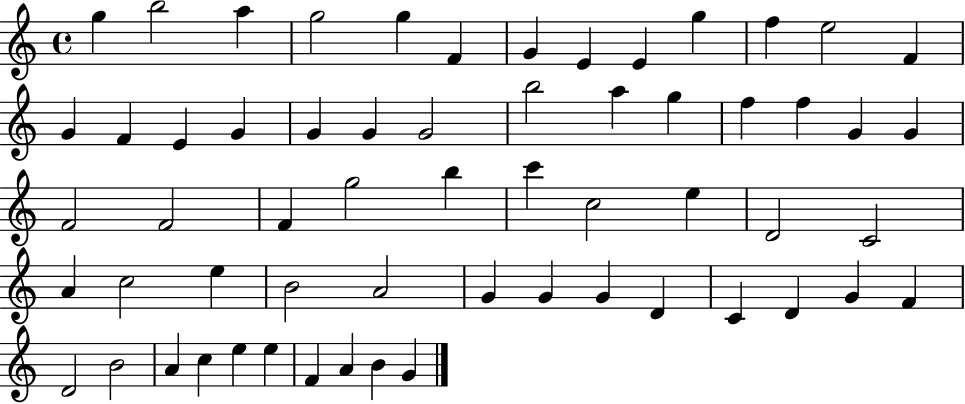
{
  \clef treble
  \time 4/4
  \defaultTimeSignature
  \key c \major
  g''4 b''2 a''4 | g''2 g''4 f'4 | g'4 e'4 e'4 g''4 | f''4 e''2 f'4 | \break g'4 f'4 e'4 g'4 | g'4 g'4 g'2 | b''2 a''4 g''4 | f''4 f''4 g'4 g'4 | \break f'2 f'2 | f'4 g''2 b''4 | c'''4 c''2 e''4 | d'2 c'2 | \break a'4 c''2 e''4 | b'2 a'2 | g'4 g'4 g'4 d'4 | c'4 d'4 g'4 f'4 | \break d'2 b'2 | a'4 c''4 e''4 e''4 | f'4 a'4 b'4 g'4 | \bar "|."
}